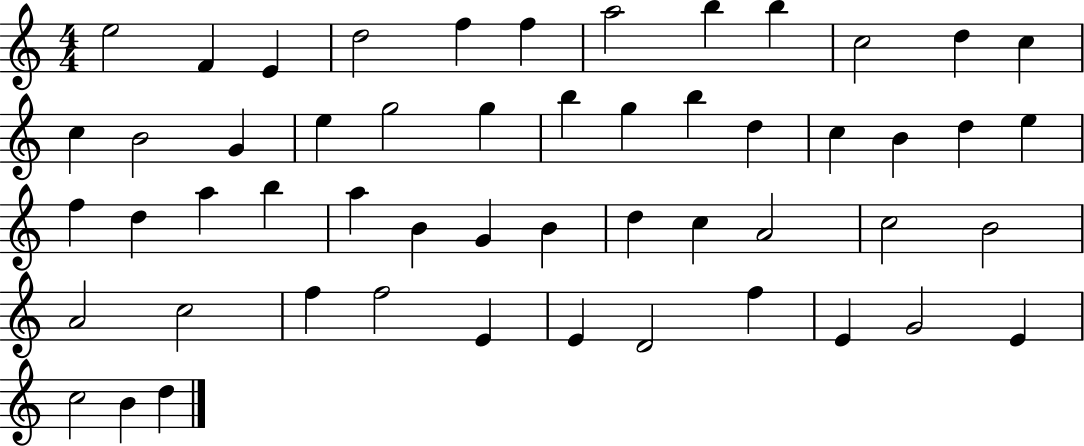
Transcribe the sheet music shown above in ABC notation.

X:1
T:
M:4/4
L:1/8
K:C
e4 F2 E2 | d4 f2 f2 | a4 b2 b2 | c4 d2 c2 |
c2 B4 G2 | e2 g4 g2 | b2 g2 b2 d2 | c2 B2 d2 e2 |
f2 d2 a2 b2 | a2 B2 G2 B2 | d2 c2 A4 | c4 B4 |
A4 c4 | f2 f4 E2 | E2 D4 f2 | E2 G4 E2 |
c4 B2 d2 |]